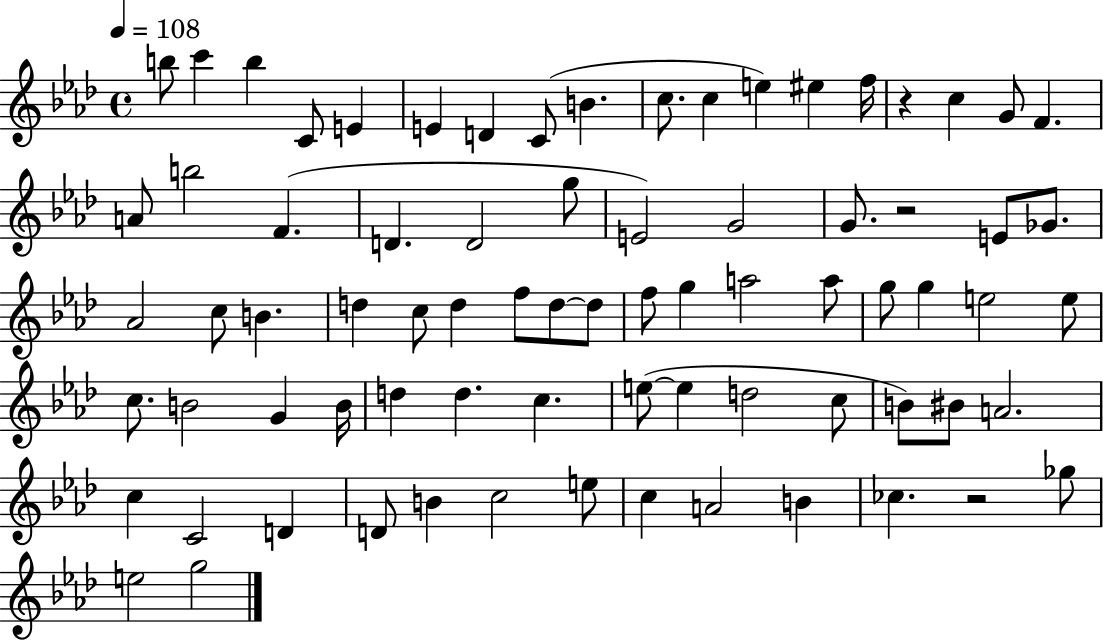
B5/e C6/q B5/q C4/e E4/q E4/q D4/q C4/e B4/q. C5/e. C5/q E5/q E#5/q F5/s R/q C5/q G4/e F4/q. A4/e B5/h F4/q. D4/q. D4/h G5/e E4/h G4/h G4/e. R/h E4/e Gb4/e. Ab4/h C5/e B4/q. D5/q C5/e D5/q F5/e D5/e D5/e F5/e G5/q A5/h A5/e G5/e G5/q E5/h E5/e C5/e. B4/h G4/q B4/s D5/q D5/q. C5/q. E5/e E5/q D5/h C5/e B4/e B#4/e A4/h. C5/q C4/h D4/q D4/e B4/q C5/h E5/e C5/q A4/h B4/q Cb5/q. R/h Gb5/e E5/h G5/h